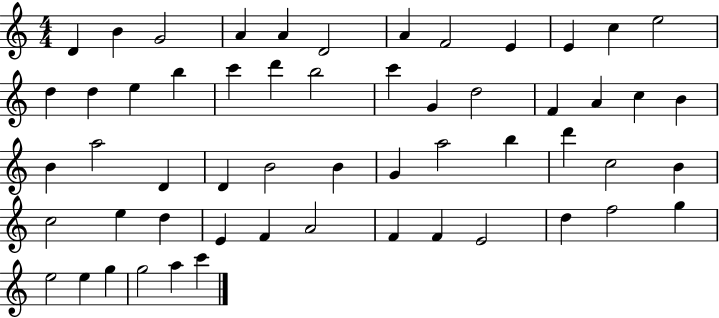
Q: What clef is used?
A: treble